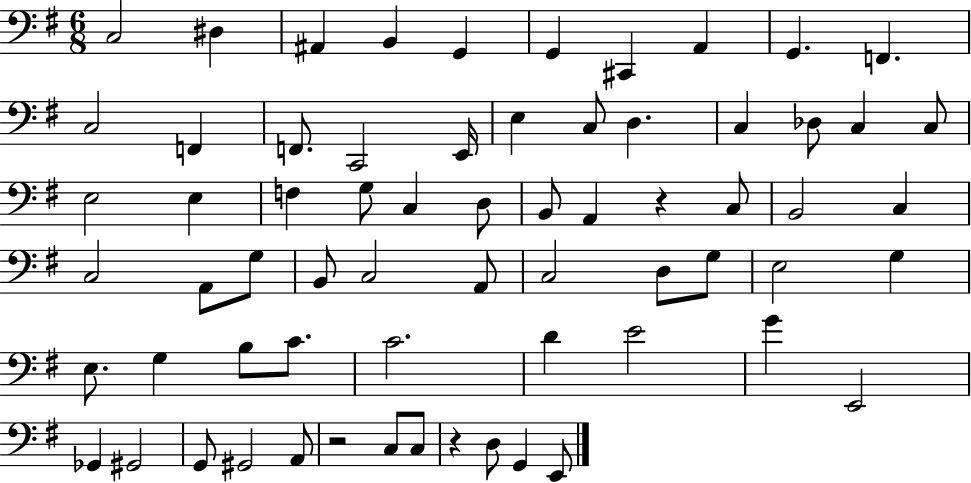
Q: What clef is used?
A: bass